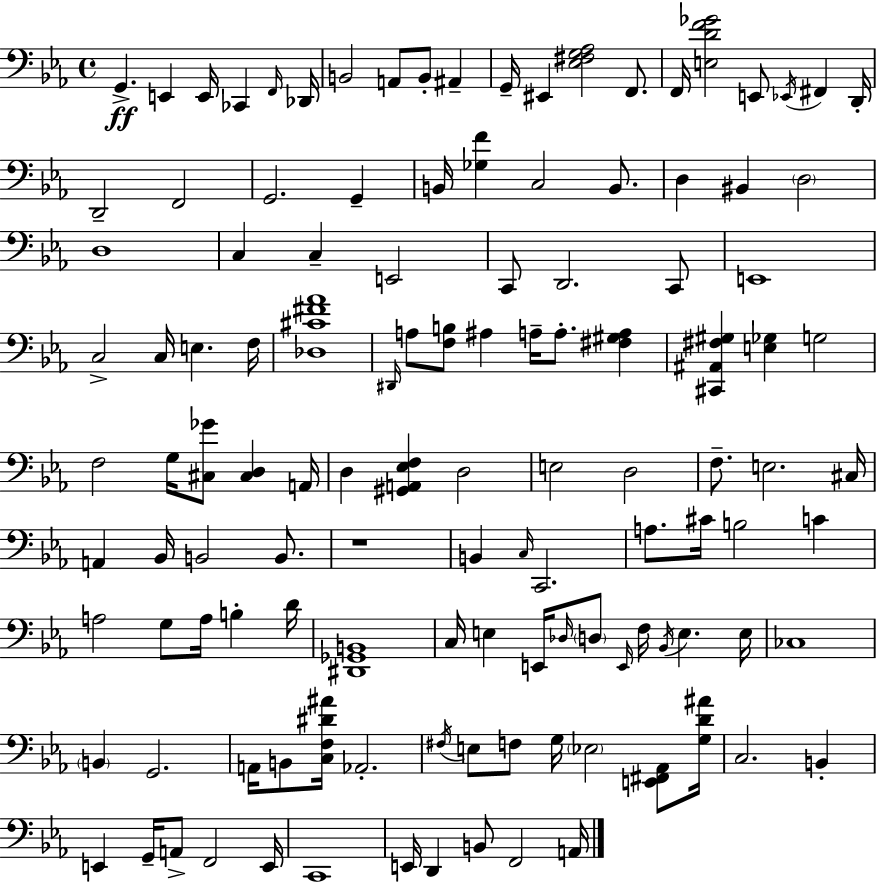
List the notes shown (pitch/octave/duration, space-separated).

G2/q. E2/q E2/s Cb2/q {F2/s} Db2/s B2/h A2/e B2/e A#2/q G2/s E#2/q [Eb3,F#3,G3,Ab3]/h F2/e. F2/s [E3,D4,F4,Gb4]/h E2/e {Eb2/s} F#2/q D2/s D2/h F2/h G2/h. G2/q B2/s [Gb3,F4]/q C3/h B2/e. D3/q B#2/q D3/h D3/w C3/q C3/q E2/h C2/e D2/h. C2/e E2/w C3/h C3/s E3/q. F3/s [Db3,C#4,F#4,Ab4]/w {D#2/s} A3/e [F3,B3]/e A#3/q A3/s A3/e. [F#3,G#3,A3]/q [C#2,A#2,F#3,G#3]/q [E3,Gb3]/q G3/h F3/h G3/s [C#3,Gb4]/e [C#3,D3]/q A2/s D3/q [G#2,A2,Eb3,F3]/q D3/h E3/h D3/h F3/e. E3/h. C#3/s A2/q Bb2/s B2/h B2/e. R/w B2/q {C3/s} C2/h. A3/e. C#4/s B3/h C4/q A3/h G3/e A3/s B3/q D4/s [D#2,Gb2,B2]/w C3/s E3/q E2/s {Db3/s} D3/e {E2/s} F3/s {Bb2/s} E3/q. E3/s Cb3/w B2/q G2/h. A2/s B2/e [C3,F3,D#4,A#4]/s Ab2/h. {F#3/s} E3/e F3/e G3/s Eb3/h [E2,F#2,Ab2]/e [G3,D4,A#4]/s C3/h. B2/q E2/q G2/s A2/e F2/h E2/s C2/w E2/s D2/q B2/e F2/h A2/s